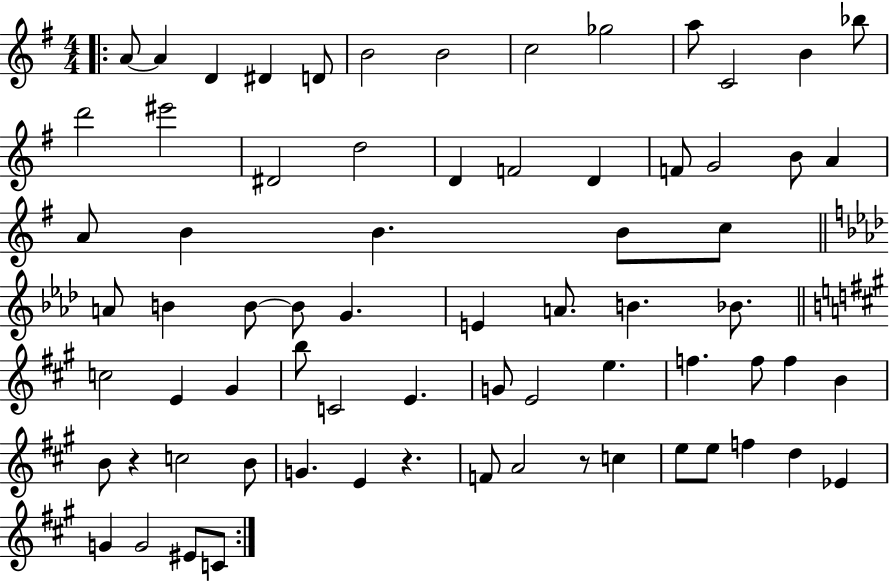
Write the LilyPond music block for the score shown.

{
  \clef treble
  \numericTimeSignature
  \time 4/4
  \key g \major
  \repeat volta 2 { \bar ".|:" a'8~ a'4 d'4 dis'4 d'8 | b'2 b'2 | c''2 ges''2 | a''8 c'2 b'4 bes''8 | \break d'''2 eis'''2 | dis'2 d''2 | d'4 f'2 d'4 | f'8 g'2 b'8 a'4 | \break a'8 b'4 b'4. b'8 c''8 | \bar "||" \break \key f \minor a'8 b'4 b'8~ b'8 g'4. | e'4 a'8. b'4. bes'8. | \bar "||" \break \key a \major c''2 e'4 gis'4 | b''8 c'2 e'4. | g'8 e'2 e''4. | f''4. f''8 f''4 b'4 | \break b'8 r4 c''2 b'8 | g'4. e'4 r4. | f'8 a'2 r8 c''4 | e''8 e''8 f''4 d''4 ees'4 | \break g'4 g'2 eis'8 c'8 | }
}